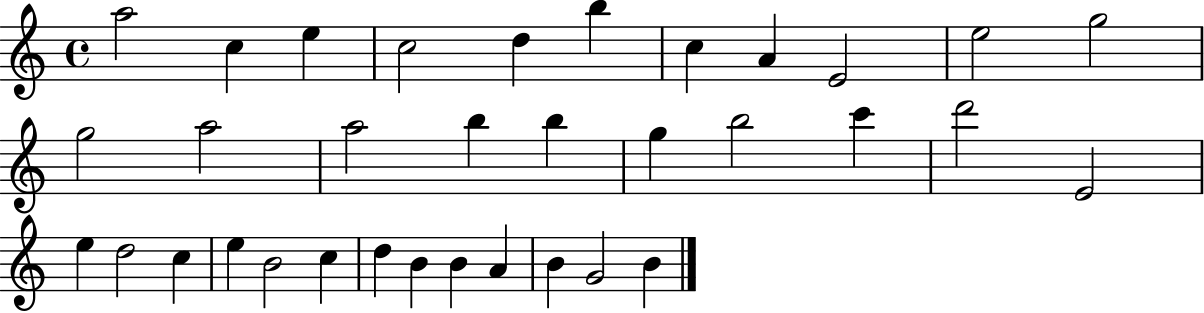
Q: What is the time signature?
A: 4/4